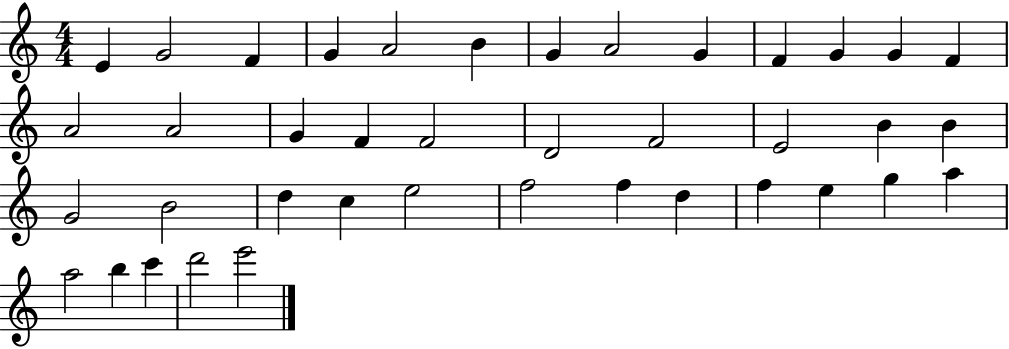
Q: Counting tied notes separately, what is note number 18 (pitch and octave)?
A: F4